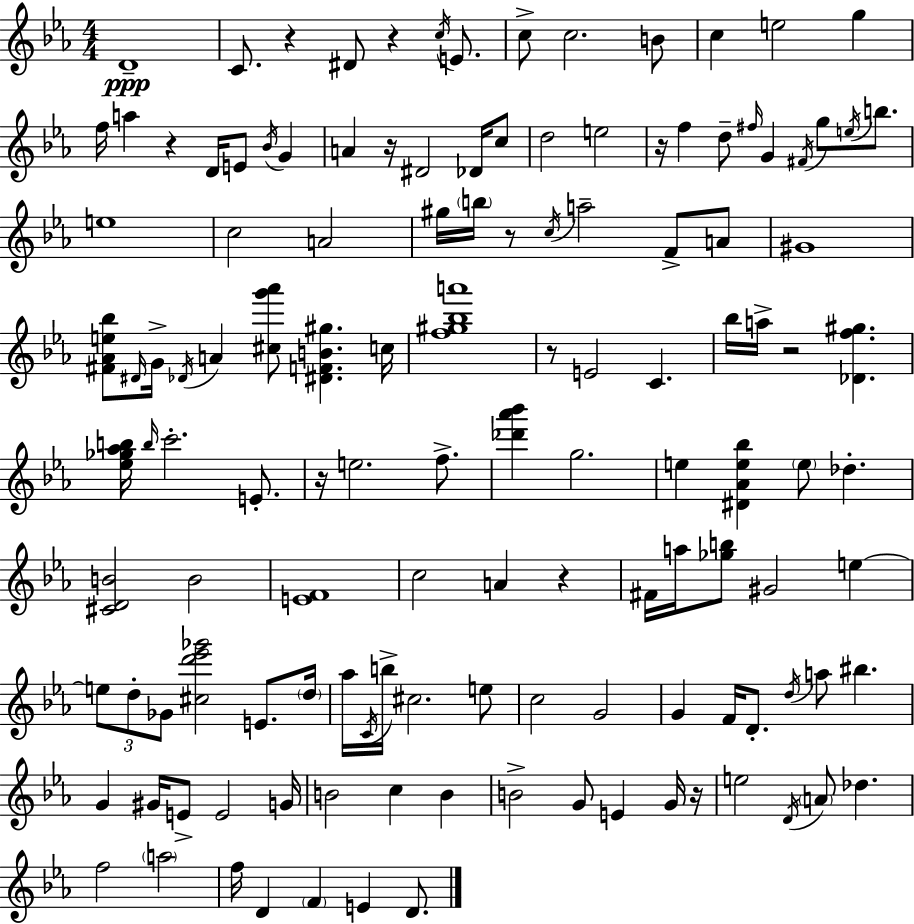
D4/w C4/e. R/q D#4/e R/q {C5/s} E4/e. C5/e C5/h. B4/e C5/q E5/h G5/q F5/s A5/q R/q D4/s E4/e {Bb4/s} G4/q A4/q R/s D#4/h Db4/s C5/e D5/h E5/h R/s F5/q D5/e {F#5/s} G4/q {F#4/s} G5/e {E5/s} B5/e. E5/w C5/h A4/h G#5/s B5/s R/e {C5/s} A5/h F4/e A4/e G#4/w [F#4,Ab4,E5,Bb5]/e {D#4/s} G4/s {Db4/s} A4/q [C#5,G6,Ab6]/e [D#4,F4,B4,G#5]/q. C5/s [F5,G#5,Bb5,A6]/w R/e E4/h C4/q. Bb5/s A5/s R/h [Db4,F5,G#5]/q. [Eb5,Gb5,Ab5,B5]/s {B5/s} C6/h. E4/e. R/s E5/h. F5/e. [Db6,Ab6,Bb6]/q G5/h. E5/q [D#4,Ab4,E5,Bb5]/q E5/e Db5/q. [C#4,D4,B4]/h B4/h [E4,F4]/w C5/h A4/q R/q F#4/s A5/s [Gb5,B5]/e G#4/h E5/q 3(E5/e D5/e Gb4/e) [C#5,D6,Eb6,Gb6]/h E4/e. D5/s Ab5/s {C4/s} B5/s C#5/h. E5/e C5/h G4/h G4/q F4/s D4/e. {D5/s} A5/e B#5/q. G4/q G#4/s E4/e E4/h G4/s B4/h C5/q B4/q B4/h G4/e E4/q G4/s R/s E5/h {D4/s} A4/e Db5/q. F5/h A5/h F5/s D4/q F4/q E4/q D4/e.